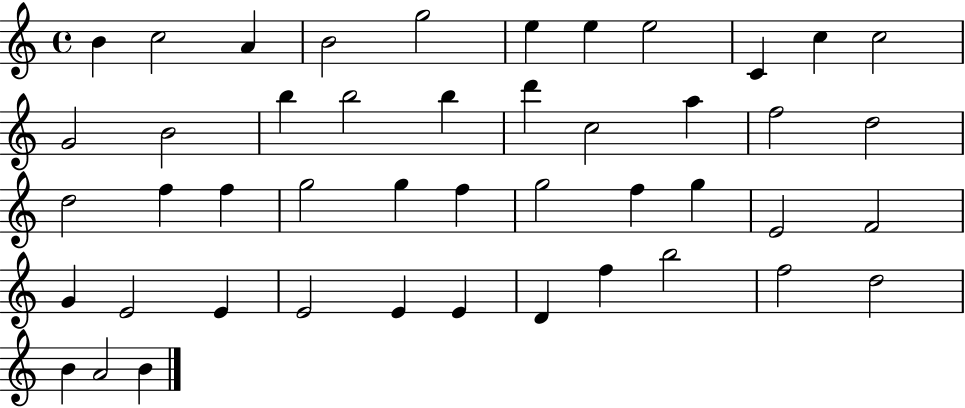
X:1
T:
M:C
L:1/8
K:C
B2 c4 A2 | B4 g4 | e2 e2 e4 | C2 c2 c4 |
G4 B4 | b2 b4 b2 | d'2 c4 a2 | f4 d4 |
d4 f2 f2 | g4 g2 f2 | g4 f2 g2 | E4 F4 |
G2 E4 E2 | E4 E2 E2 | D2 f2 b4 | f4 d4 |
B2 A4 B2 |]